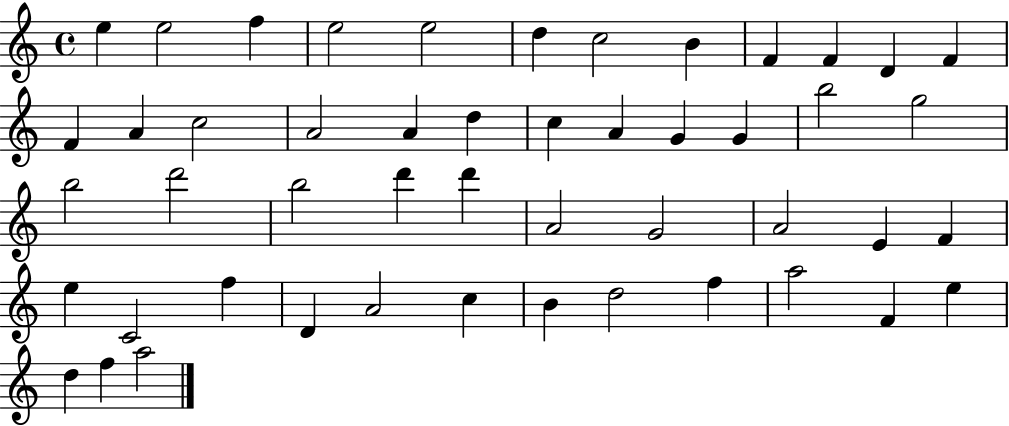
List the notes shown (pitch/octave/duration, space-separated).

E5/q E5/h F5/q E5/h E5/h D5/q C5/h B4/q F4/q F4/q D4/q F4/q F4/q A4/q C5/h A4/h A4/q D5/q C5/q A4/q G4/q G4/q B5/h G5/h B5/h D6/h B5/h D6/q D6/q A4/h G4/h A4/h E4/q F4/q E5/q C4/h F5/q D4/q A4/h C5/q B4/q D5/h F5/q A5/h F4/q E5/q D5/q F5/q A5/h